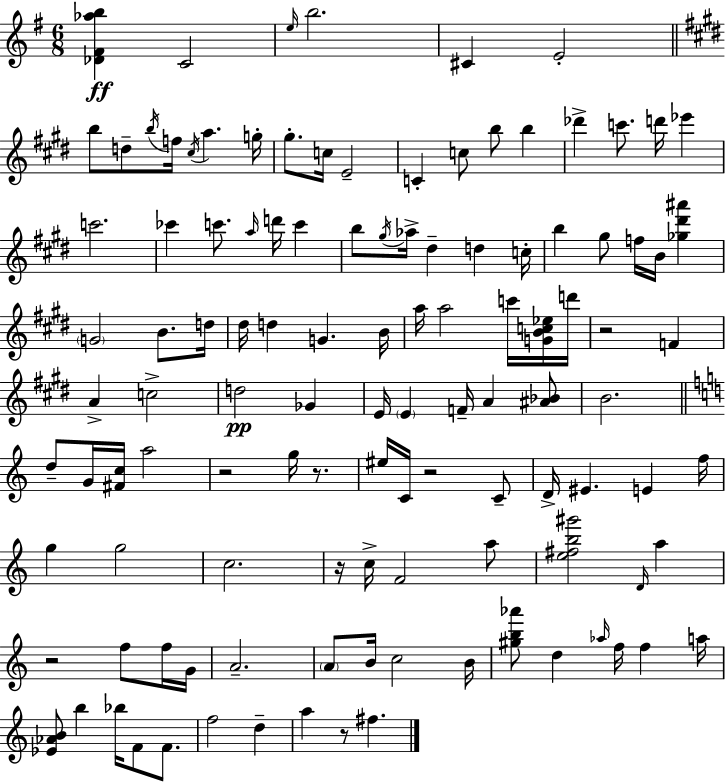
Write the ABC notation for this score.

X:1
T:
M:6/8
L:1/8
K:Em
!ff![_DF_ab]2 C4 | {e/2} b6 | ^C2 .E4 ||
K:E
b !tenuto!=d {/b/2} =f/2 {/c/2} a3 .=g/2 | .g3/2 =c/2 !tenuto!E4 | .=C2 =c b b2 | !accent!_d'2 =c'3/2 =d'/2 _e'2 |
=c'6 | _c'2 =c'3/2 {a/2} =d'/2 =c'2 | b {/g/2} !accent!_a/2 !tenuto!d2 =d2 .=c/2 | b2 g =f/2 B/2 [_gd'^a']2 |
=G4 B3/2 =d/2 | d/2 =d2 =G3 B/2 | a/2 a4 =c'/2 [=GB=c_e]/2 =d'/2 | z4 =F2 |
!accent!A2 !accent!=c4 | !pp!=d4 _G2 | E/2 E2 !tenuto!=F/2 A2 [^A_B] | B6 ||
K:C
!tenuto!d G/2 [^Fc]/2 a4 | z4 g/2 z3/2 | ^e/2 C/2 z4 !tenuto!C | !accent!D/2 ^E3 =E2 f/2 |
g2 g4 | c6 | z/2 !accent!c/2 F4 a | [e^fb^g']4 {D/2} a2 |
z4 f f/2 G/2 | !tenuto!A6 | A B/2 c4 B/2 | [^gb_a'] d2 {_a/2} f/2 f2 =a/2 |
[_E_AB] b2 _b/2 F F3/2 | f4 !tenuto!d2 | a2 z ^f3 |]